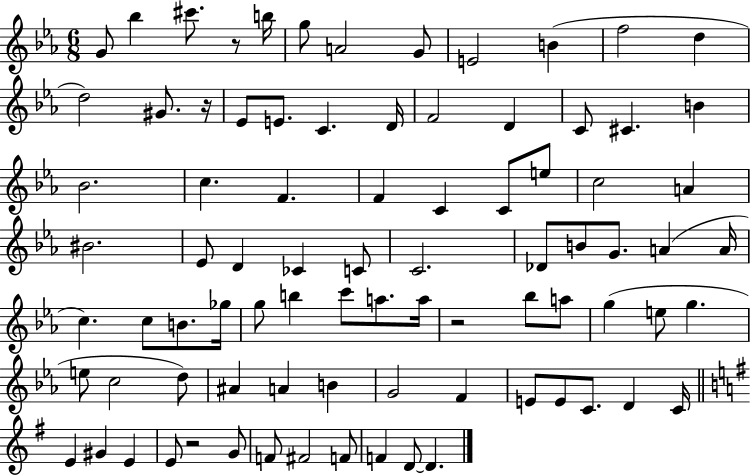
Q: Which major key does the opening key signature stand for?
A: Eb major